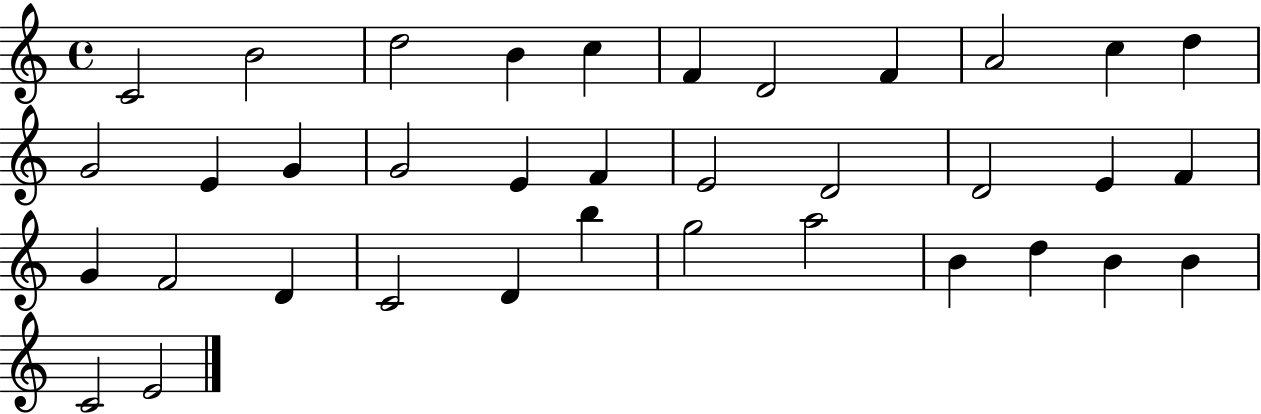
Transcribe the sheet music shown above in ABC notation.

X:1
T:
M:C
L:1/8
K:C
C4 B4 | d4 B2 c2 | F2 D4 F2 | A4 c2 d2 |
G4 E2 G2 | G4 E2 F2 | E4 D4 | D4 E2 F2 |
G2 F4 D2 | C4 D2 b2 | g4 a4 | B2 d2 B2 B2 |
C4 E4 |]